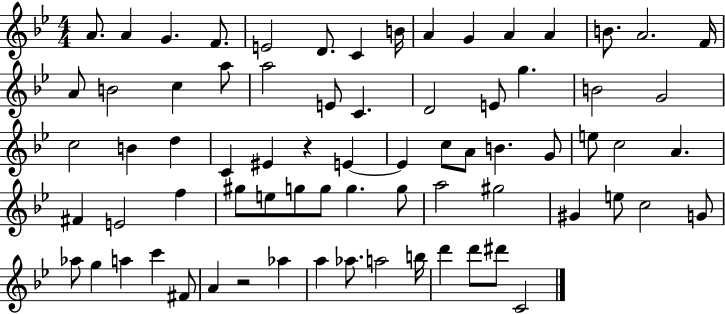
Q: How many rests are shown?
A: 2